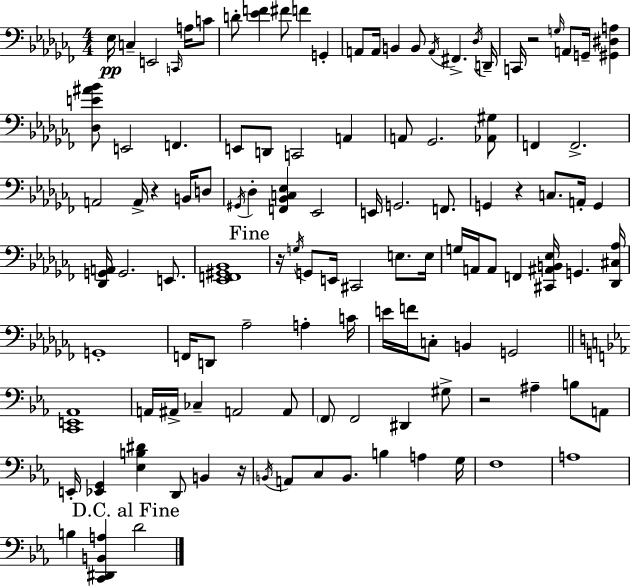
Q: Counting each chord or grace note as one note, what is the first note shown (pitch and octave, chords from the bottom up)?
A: Eb3